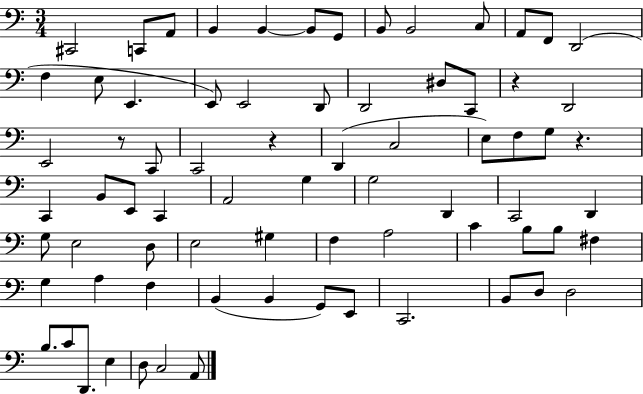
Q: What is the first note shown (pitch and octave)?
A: C#2